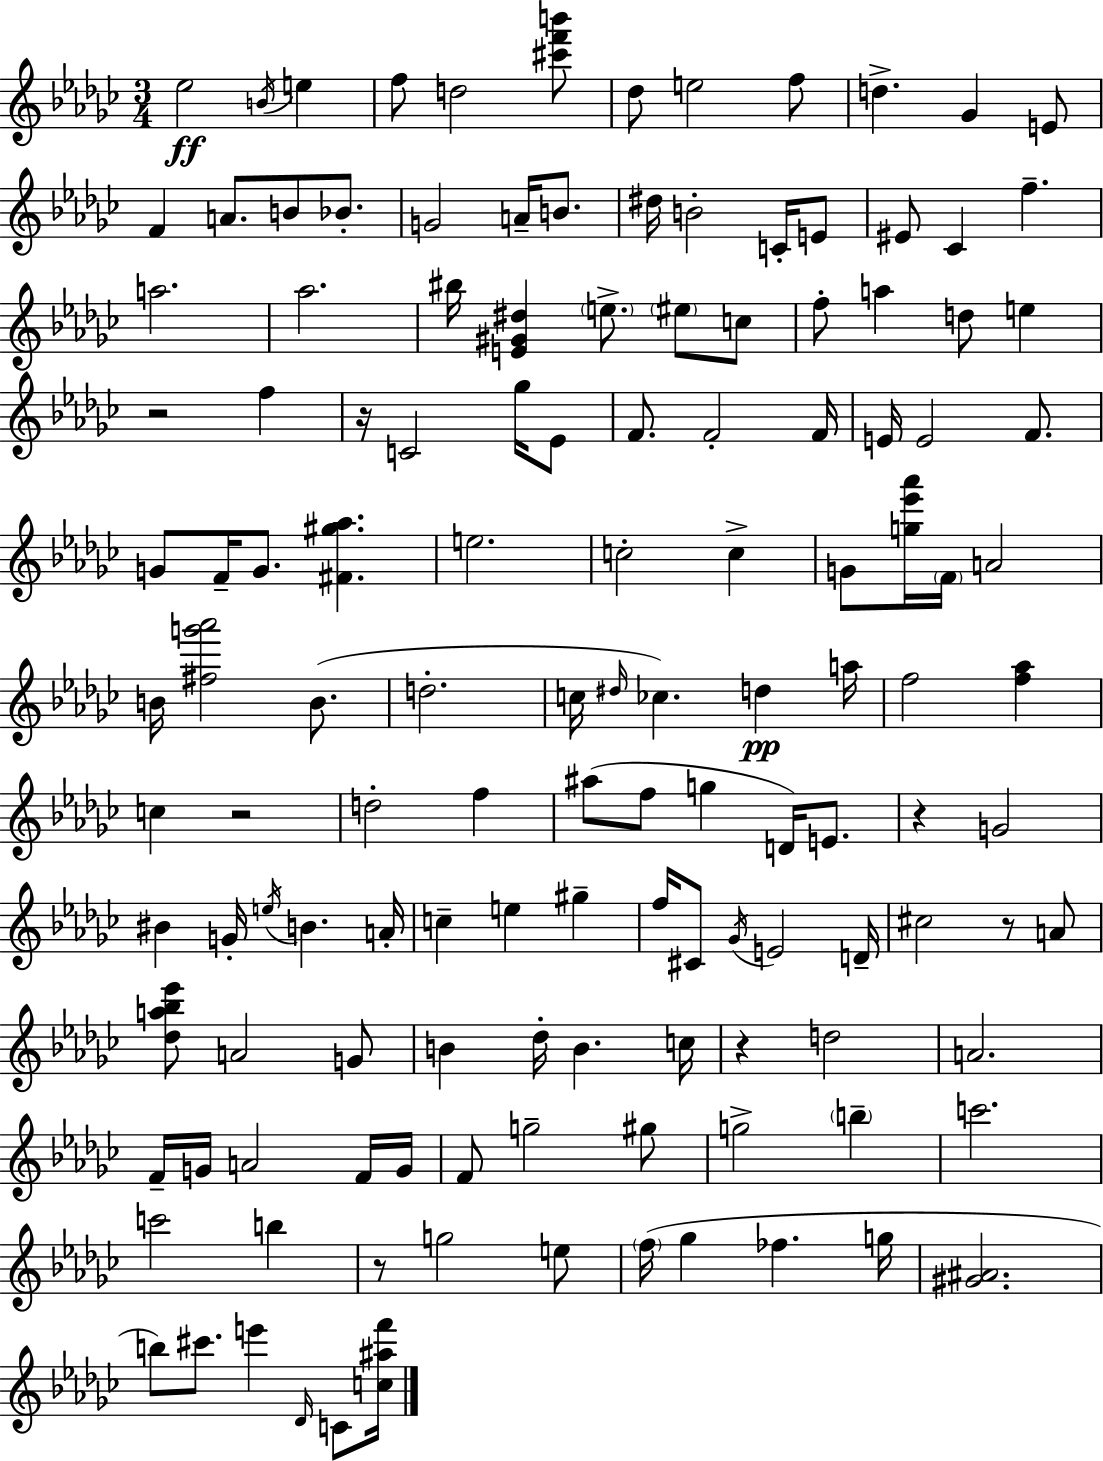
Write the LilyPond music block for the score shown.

{
  \clef treble
  \numericTimeSignature
  \time 3/4
  \key ees \minor
  ees''2\ff \acciaccatura { b'16 } e''4 | f''8 d''2 <cis''' f''' b'''>8 | des''8 e''2 f''8 | d''4.-> ges'4 e'8 | \break f'4 a'8. b'8 bes'8.-. | g'2 a'16-- b'8. | dis''16 b'2-. c'16-. e'8 | eis'8 ces'4 f''4.-- | \break a''2. | aes''2. | bis''16 <e' gis' dis''>4 \parenthesize e''8.-> \parenthesize eis''8 c''8 | f''8-. a''4 d''8 e''4 | \break r2 f''4 | r16 c'2 ges''16 ees'8 | f'8. f'2-. f'16 | e'16 e'2 f'8. | \break g'8 f'16-- g'8. <fis' gis'' aes''>4. | e''2. | c''2-. c''4-> | g'8 <g'' ees''' aes'''>16 \parenthesize f'16 a'2 | \break b'16 <fis'' g''' aes'''>2 b'8.( | d''2.-. | c''16 \grace { dis''16 } ces''4.) d''4\pp a''16 | f''2 <f'' aes''>4 | \break c''4 r2 | d''2-. f''4 | ais''8( f''8 g''4 d'16) e'8. | r4 g'2 | \break bis'4 g'16-. \acciaccatura { e''16 } b'4. a'16-. | c''4-- e''4 gis''4-- | f''16 cis'8 \acciaccatura { ges'16 } e'2 d'16-- | cis''2 r8 a'8 | \break <des'' a'' bes'' ees'''>8 a'2 g'8 | b'4 des''16-. b'4. c''16 | r4 d''2 | a'2. | \break f'16-- g'16 a'2 f'16 g'16 | f'8 g''2-- gis''8 | g''2-> \parenthesize b''4-- | c'''2. | \break c'''2 b''4 | r8 g''2 e''8 | \parenthesize f''16( ges''4 fes''4. g''16 | <gis' ais'>2. | \break b''8) cis'''8. e'''4 \grace { des'16 } c'8 <c'' ais'' f'''>16 | \bar "|."
}